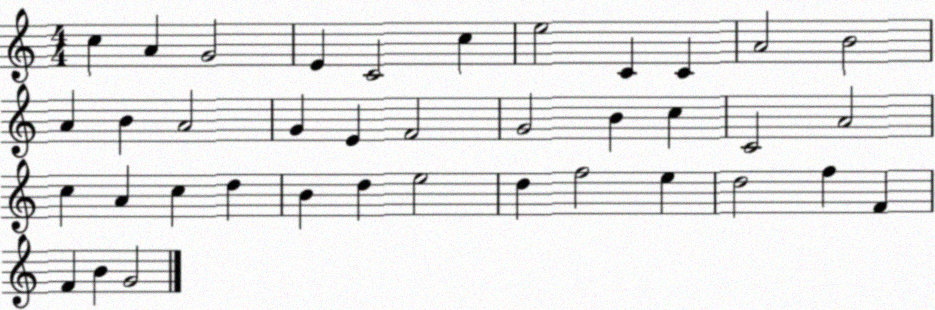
X:1
T:
M:4/4
L:1/8
K:C
c2 A2 G4 | E2 C4 c2 | e4 C2 C2 | A4 B4 |
A2 B2 A4 | G2 E2 F4 | G4 B2 c2 | C4 A4 |
c2 A2 c2 d2 | B2 d2 e4 | d2 f4 e2 | d4 f2 F2 |
F2 B2 G4 |]